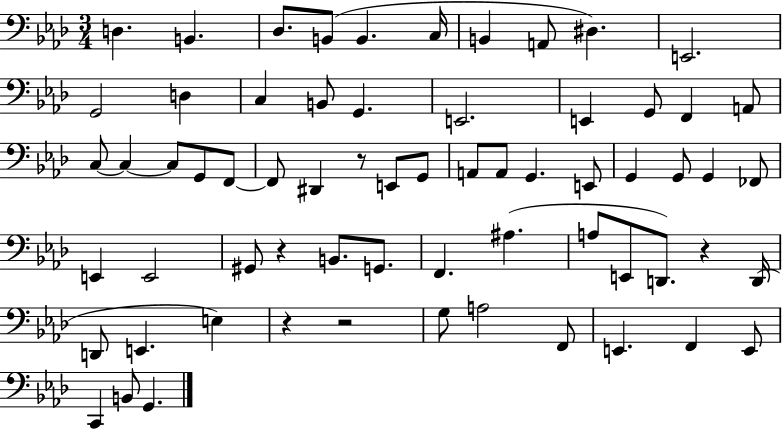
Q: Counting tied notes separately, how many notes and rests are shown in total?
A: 65